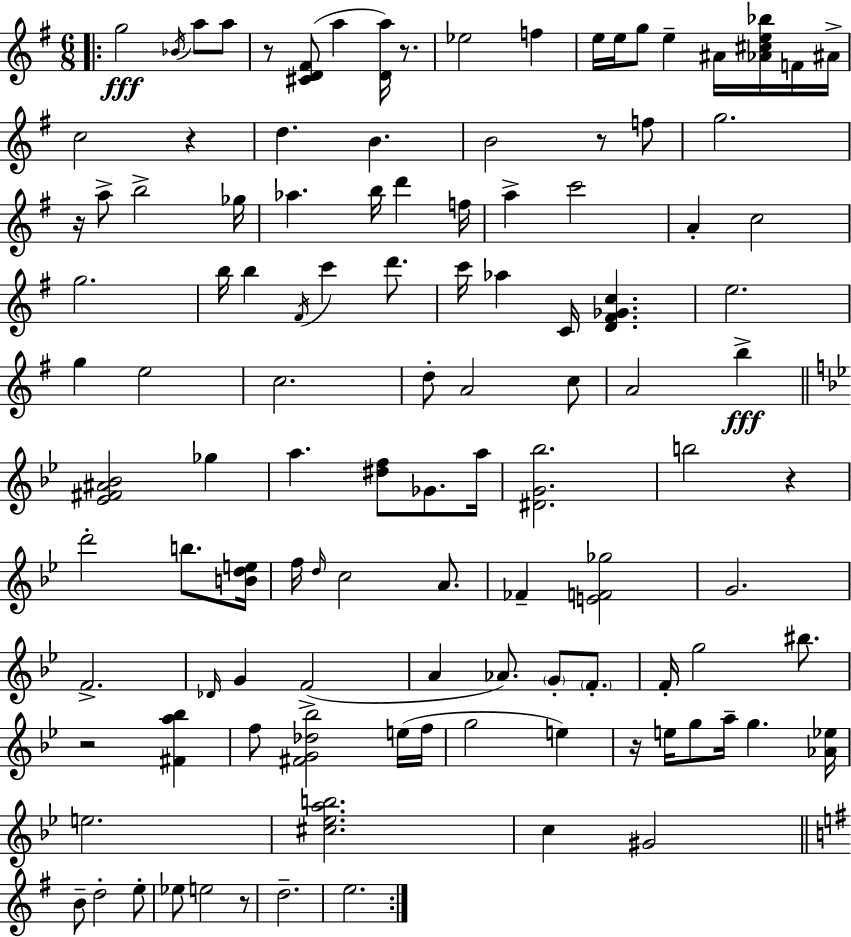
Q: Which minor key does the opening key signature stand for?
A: E minor